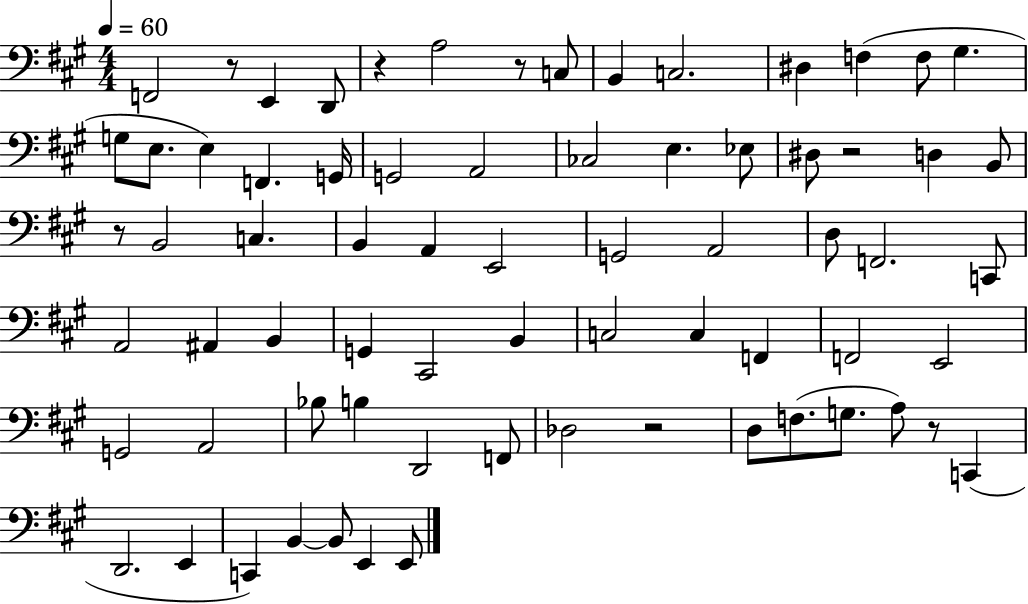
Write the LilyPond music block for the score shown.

{
  \clef bass
  \numericTimeSignature
  \time 4/4
  \key a \major
  \tempo 4 = 60
  f,2 r8 e,4 d,8 | r4 a2 r8 c8 | b,4 c2. | dis4 f4( f8 gis4. | \break g8 e8. e4) f,4. g,16 | g,2 a,2 | ces2 e4. ees8 | dis8 r2 d4 b,8 | \break r8 b,2 c4. | b,4 a,4 e,2 | g,2 a,2 | d8 f,2. c,8 | \break a,2 ais,4 b,4 | g,4 cis,2 b,4 | c2 c4 f,4 | f,2 e,2 | \break g,2 a,2 | bes8 b4 d,2 f,8 | des2 r2 | d8 f8.( g8. a8) r8 c,4( | \break d,2. e,4 | c,4) b,4~ b,8 e,4 e,8 | \bar "|."
}